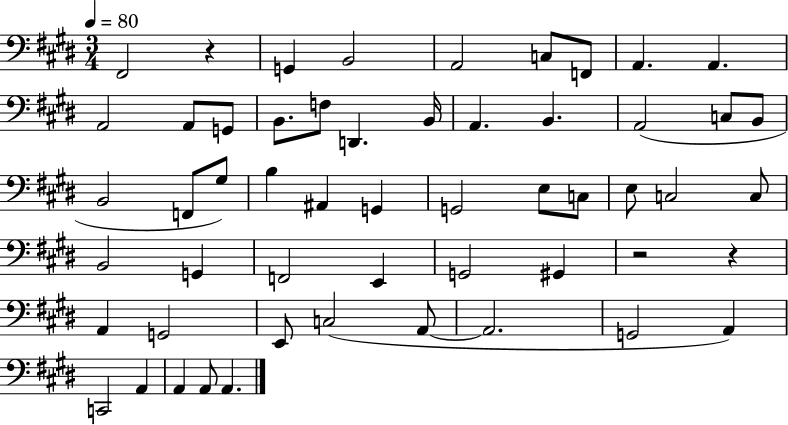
{
  \clef bass
  \numericTimeSignature
  \time 3/4
  \key e \major
  \tempo 4 = 80
  fis,2 r4 | g,4 b,2 | a,2 c8 f,8 | a,4. a,4. | \break a,2 a,8 g,8 | b,8. f8 d,4. b,16 | a,4. b,4. | a,2( c8 b,8 | \break b,2 f,8 gis8) | b4 ais,4 g,4 | g,2 e8 c8 | e8 c2 c8 | \break b,2 g,4 | f,2 e,4 | g,2 gis,4 | r2 r4 | \break a,4 g,2 | e,8 c2( a,8~ | a,2. | g,2 a,4) | \break c,2 a,4 | a,4 a,8 a,4. | \bar "|."
}